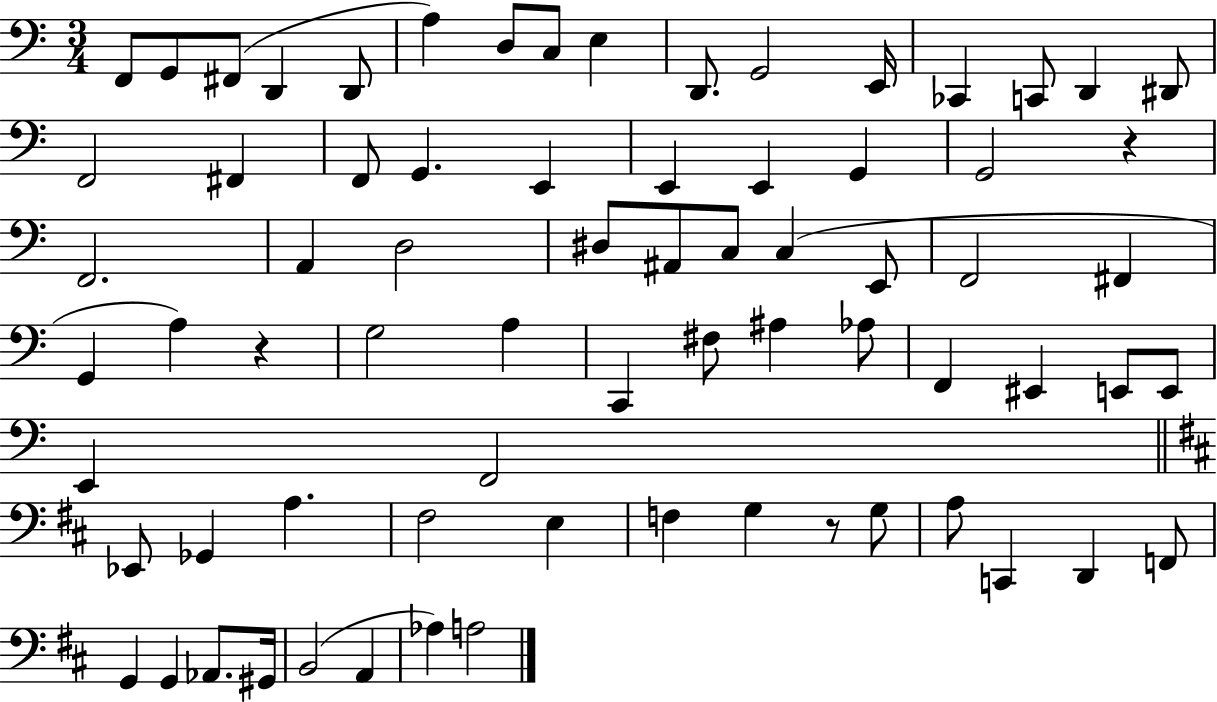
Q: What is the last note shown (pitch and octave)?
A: A3